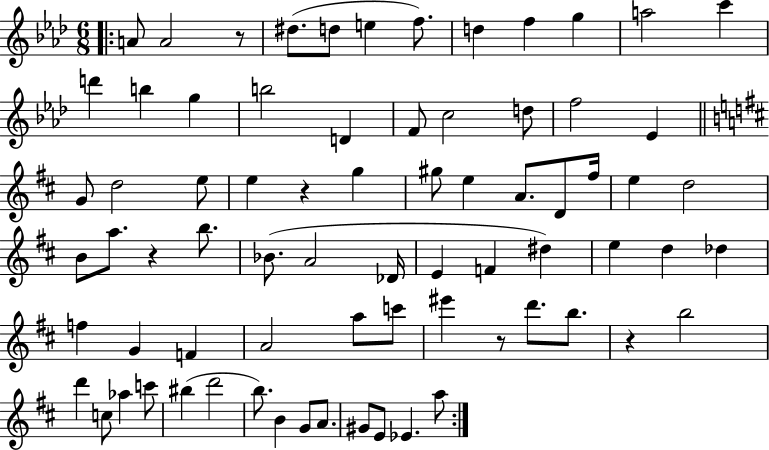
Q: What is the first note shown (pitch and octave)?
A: A4